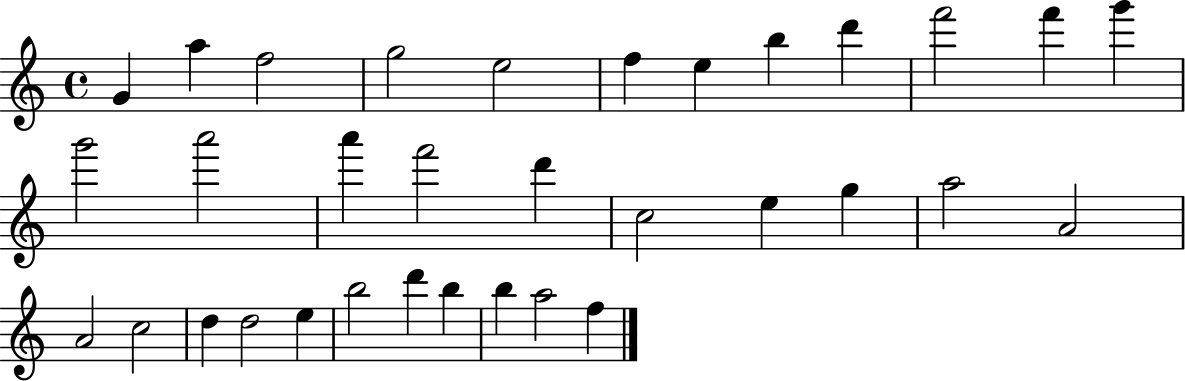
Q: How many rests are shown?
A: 0